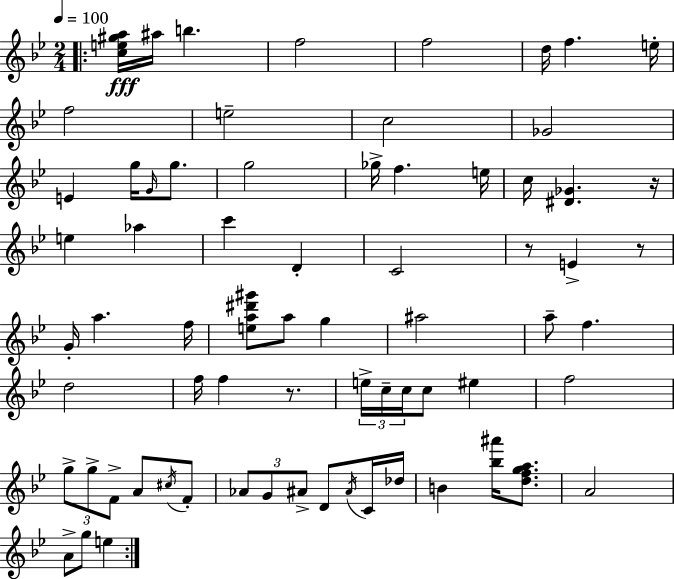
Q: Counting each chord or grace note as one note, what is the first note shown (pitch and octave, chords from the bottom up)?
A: [C5,E5,G#5,A5]